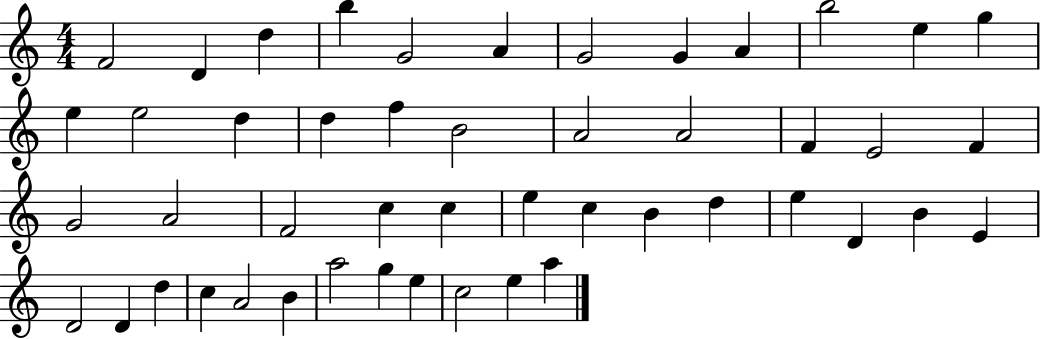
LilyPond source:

{
  \clef treble
  \numericTimeSignature
  \time 4/4
  \key c \major
  f'2 d'4 d''4 | b''4 g'2 a'4 | g'2 g'4 a'4 | b''2 e''4 g''4 | \break e''4 e''2 d''4 | d''4 f''4 b'2 | a'2 a'2 | f'4 e'2 f'4 | \break g'2 a'2 | f'2 c''4 c''4 | e''4 c''4 b'4 d''4 | e''4 d'4 b'4 e'4 | \break d'2 d'4 d''4 | c''4 a'2 b'4 | a''2 g''4 e''4 | c''2 e''4 a''4 | \break \bar "|."
}